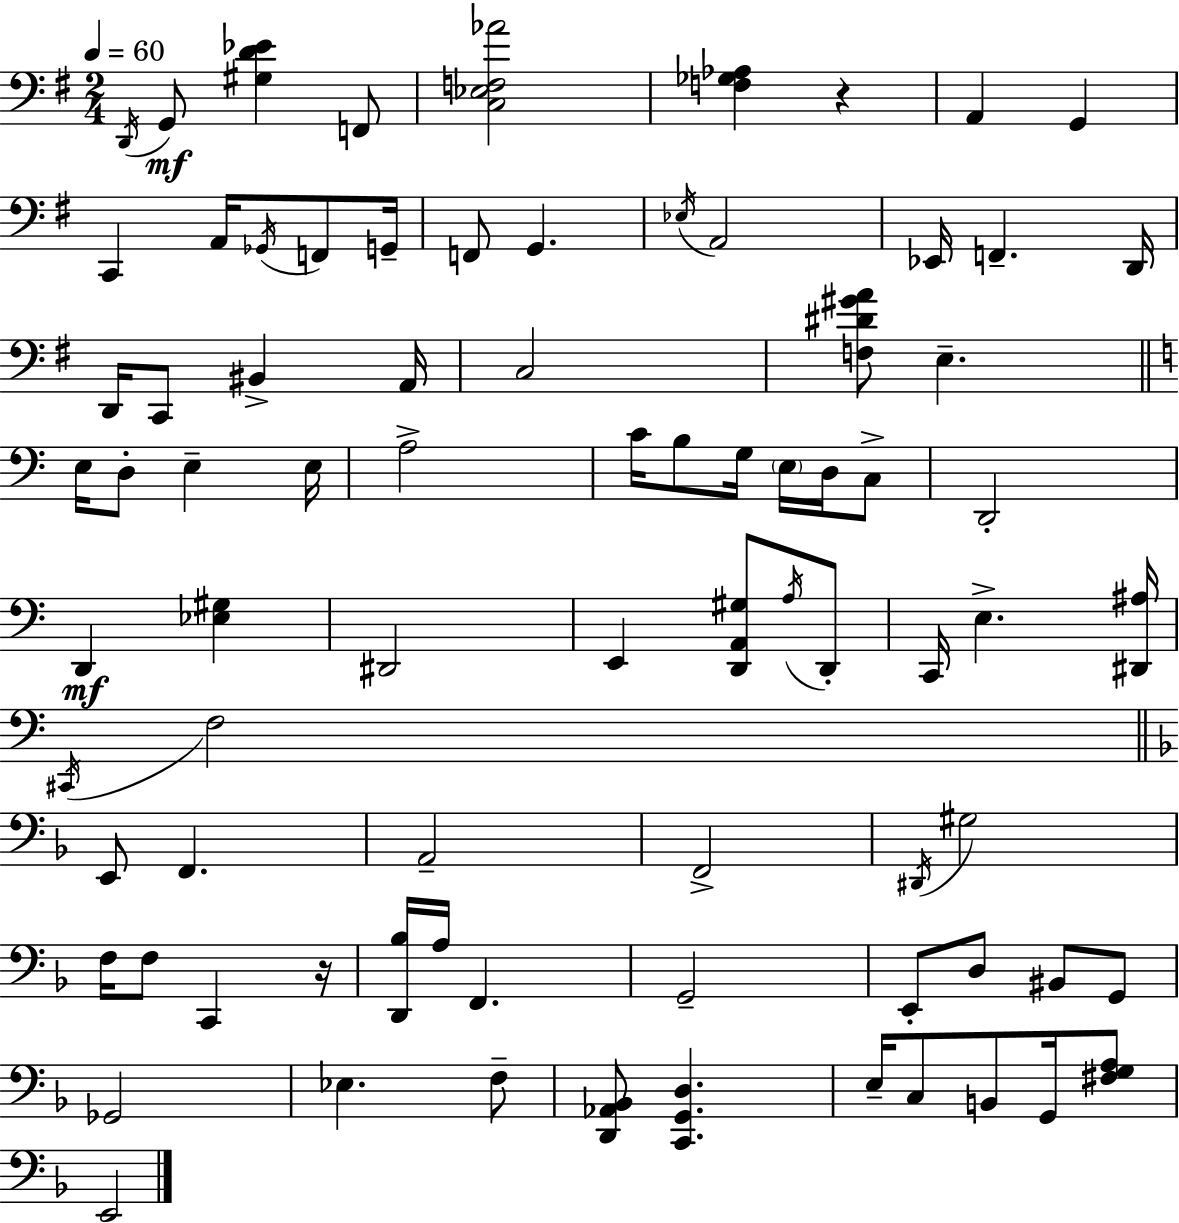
{
  \clef bass
  \numericTimeSignature
  \time 2/4
  \key g \major
  \tempo 4 = 60
  \acciaccatura { d,16 }\mf g,8 <gis d' ees'>4 f,8 | <c ees f aes'>2 | <f ges aes>4 r4 | a,4 g,4 | \break c,4 a,16 \acciaccatura { ges,16 } f,8 g,16-- | f,8 g,4. | \acciaccatura { ees16 } a,2 | ees,16 f,4.-- d,16 | \break d,16 c,8 bis,4-> a,16 | c2 | <f dis' gis' a'>8 e4.-- | \bar "||" \break \key a \minor e16 d8-. e4-- e16 | a2-> | c'16 b8 g16 \parenthesize e16 d16 c8-> | d,2-. | \break d,4\mf <ees gis>4 | dis,2 | e,4 <d, a, gis>8 \acciaccatura { a16 } d,8-. | c,16 e4.-> <dis, ais>16 | \break \acciaccatura { cis,16 } f2 | \bar "||" \break \key f \major e,8 f,4. | a,2-- | f,2-> | \acciaccatura { dis,16 } gis2 | \break f16 f8 c,4 r16 | <d, bes>16 a16 f,4. | g,2-- | e,8-. d8 bis,8 g,8 | \break ges,2 | ees4. f8-- | <d, aes, bes,>8 <c, g, d>4. | e16-- c8 b,8 g,16 <fis g a>8 | \break e,2 | \bar "|."
}